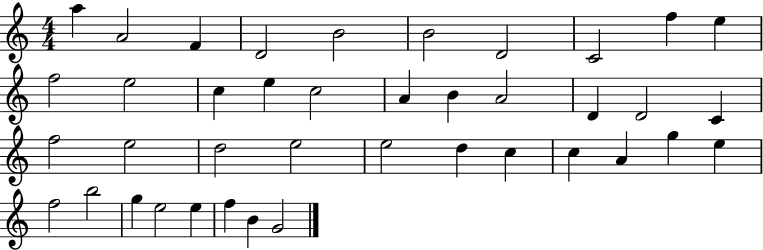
A5/q A4/h F4/q D4/h B4/h B4/h D4/h C4/h F5/q E5/q F5/h E5/h C5/q E5/q C5/h A4/q B4/q A4/h D4/q D4/h C4/q F5/h E5/h D5/h E5/h E5/h D5/q C5/q C5/q A4/q G5/q E5/q F5/h B5/h G5/q E5/h E5/q F5/q B4/q G4/h